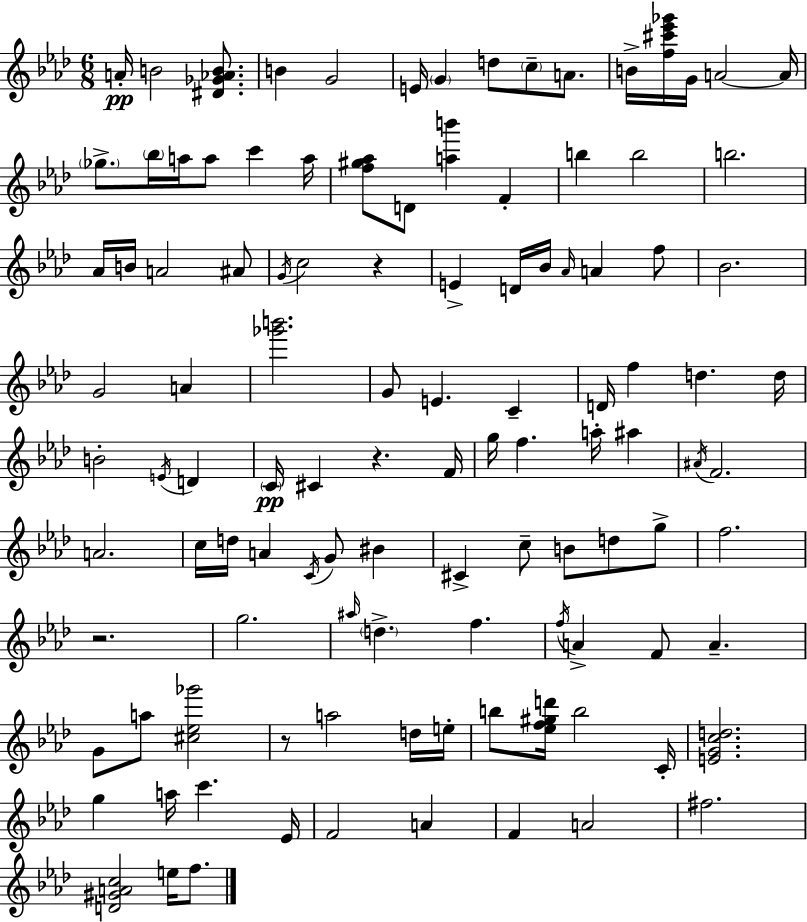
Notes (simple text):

A4/s B4/h [D#4,Gb4,Ab4,B4]/e. B4/q G4/h E4/s G4/q D5/e C5/e A4/e. B4/s [F5,C#6,Eb6,Gb6]/s G4/s A4/h A4/s Gb5/e. Bb5/s A5/s A5/e C6/q A5/s [F5,G#5,Ab5]/e D4/e [A5,B6]/q F4/q B5/q B5/h B5/h. Ab4/s B4/s A4/h A#4/e {G4/s} C5/h R/q E4/q D4/s Bb4/s {Ab4/s} A4/q F5/e Bb4/h. G4/h A4/q [Gb6,B6]/h. G4/e E4/q. C4/q D4/s F5/q D5/q. D5/s B4/h {E4/s} D4/q C4/s C#4/q R/q. F4/s G5/s F5/q. A5/s A#5/q {A#4/s} F4/h. A4/h. C5/s D5/s A4/q {C4/s} G4/e B#4/q C#4/q C5/e B4/e D5/e G5/e F5/h. R/h. G5/h. {A#5/s} D5/q. F5/q. {F5/s} A4/q F4/e A4/q. G4/e A5/e [C#5,Eb5,Gb6]/h R/e A5/h D5/s E5/s B5/e [Eb5,F5,G#5,D6]/s B5/h C4/s [E4,G4,C5,D5]/h. G5/q A5/s C6/q. Eb4/s F4/h A4/q F4/q A4/h F#5/h. [D4,G#4,A4,C5]/h E5/s F5/e.